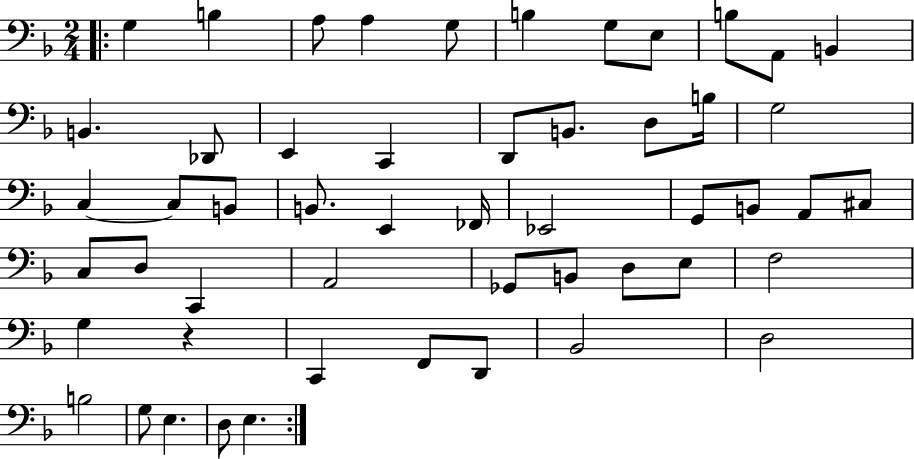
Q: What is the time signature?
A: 2/4